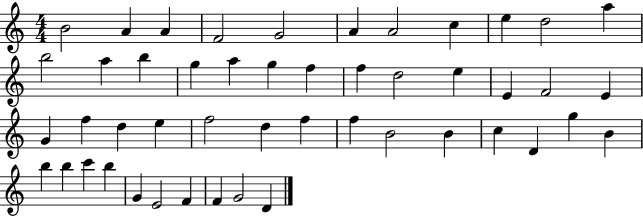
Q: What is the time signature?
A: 4/4